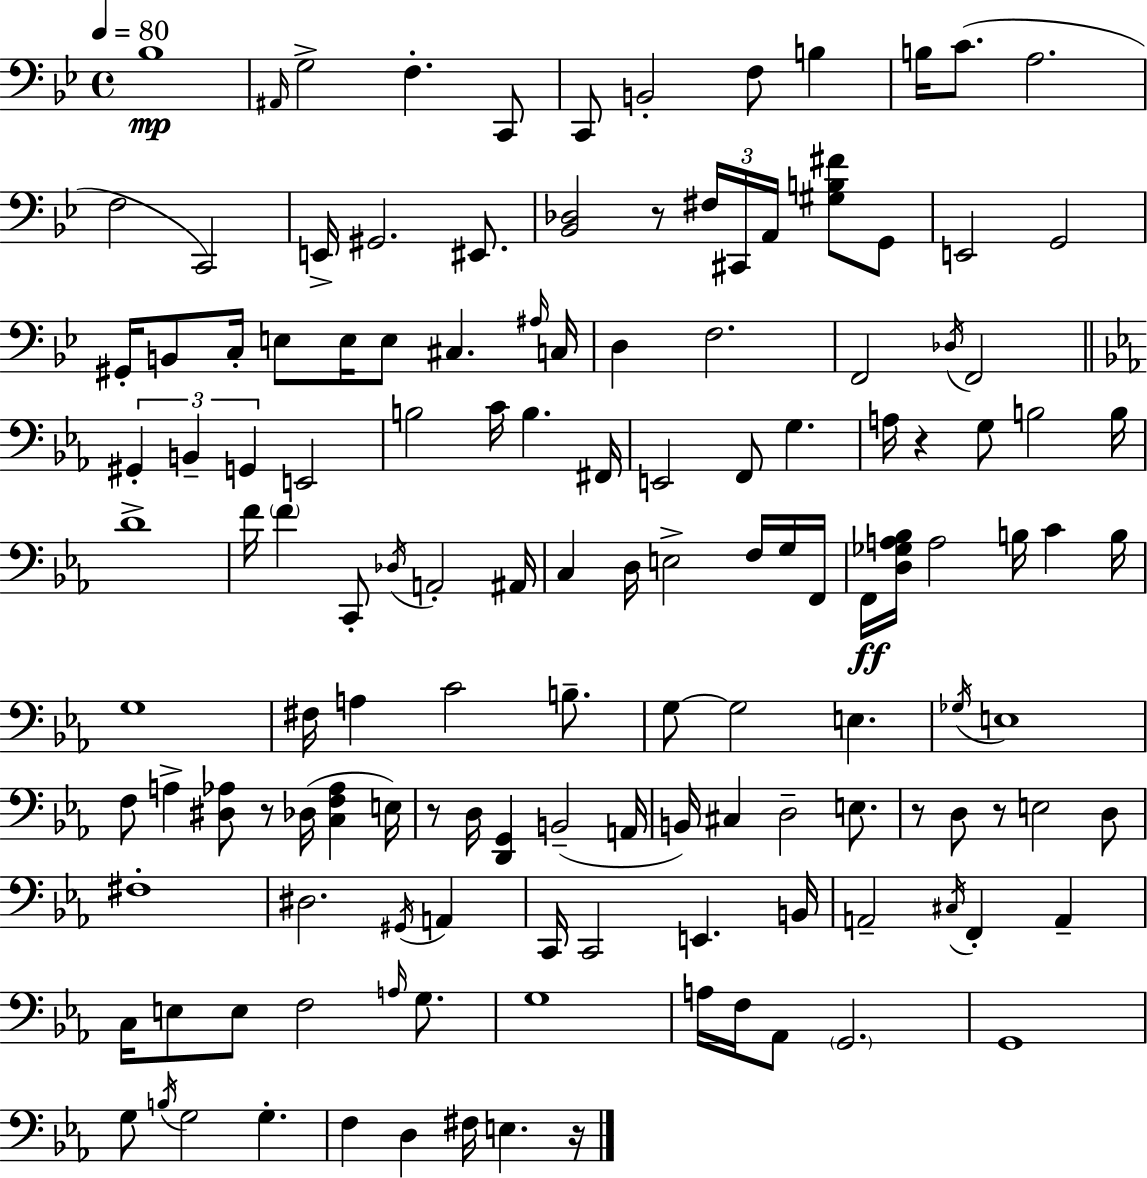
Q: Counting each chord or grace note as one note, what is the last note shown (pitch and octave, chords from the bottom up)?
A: E3